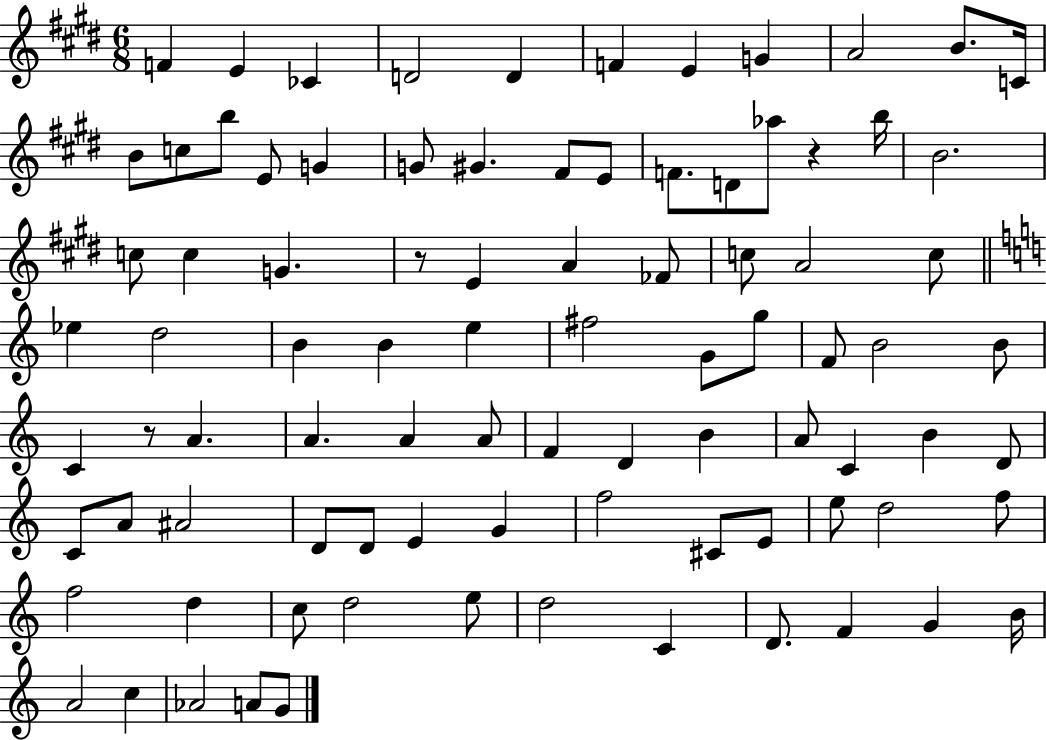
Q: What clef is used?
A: treble